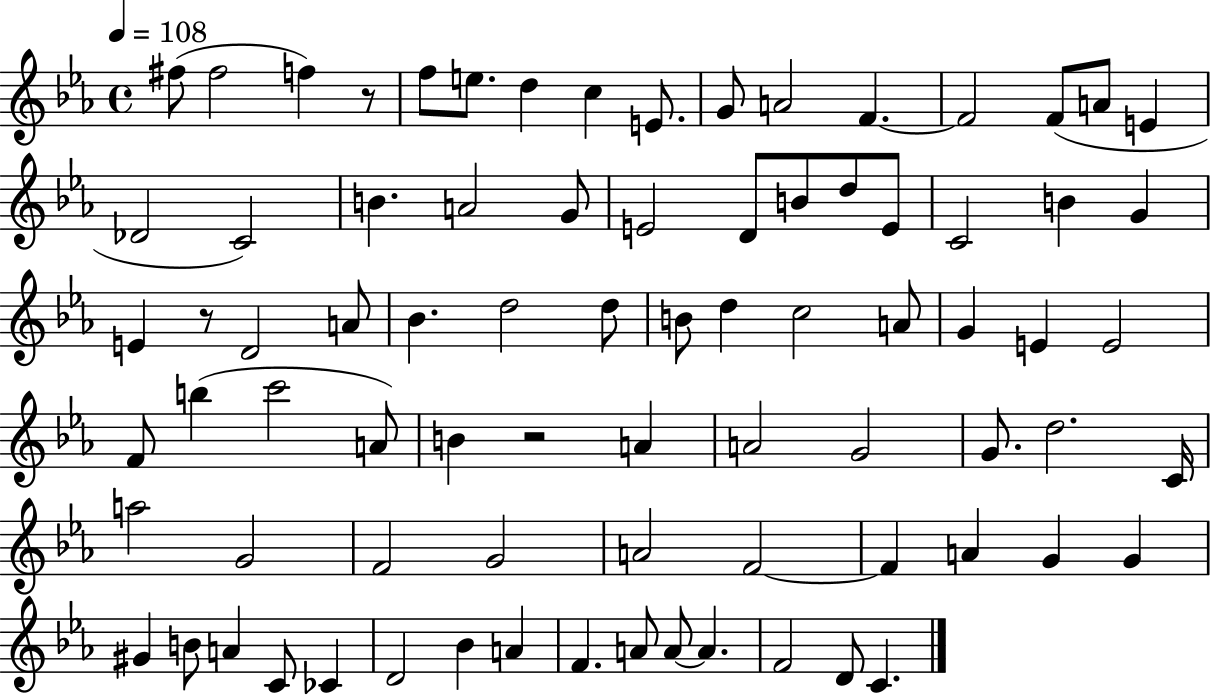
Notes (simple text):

F#5/e F#5/h F5/q R/e F5/e E5/e. D5/q C5/q E4/e. G4/e A4/h F4/q. F4/h F4/e A4/e E4/q Db4/h C4/h B4/q. A4/h G4/e E4/h D4/e B4/e D5/e E4/e C4/h B4/q G4/q E4/q R/e D4/h A4/e Bb4/q. D5/h D5/e B4/e D5/q C5/h A4/e G4/q E4/q E4/h F4/e B5/q C6/h A4/e B4/q R/h A4/q A4/h G4/h G4/e. D5/h. C4/s A5/h G4/h F4/h G4/h A4/h F4/h F4/q A4/q G4/q G4/q G#4/q B4/e A4/q C4/e Cb4/q D4/h Bb4/q A4/q F4/q. A4/e A4/e A4/q. F4/h D4/e C4/q.